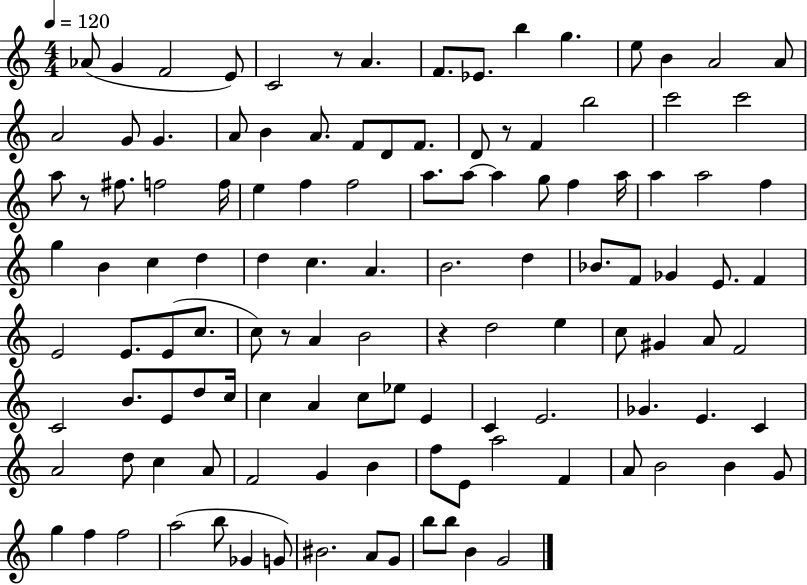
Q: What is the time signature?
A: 4/4